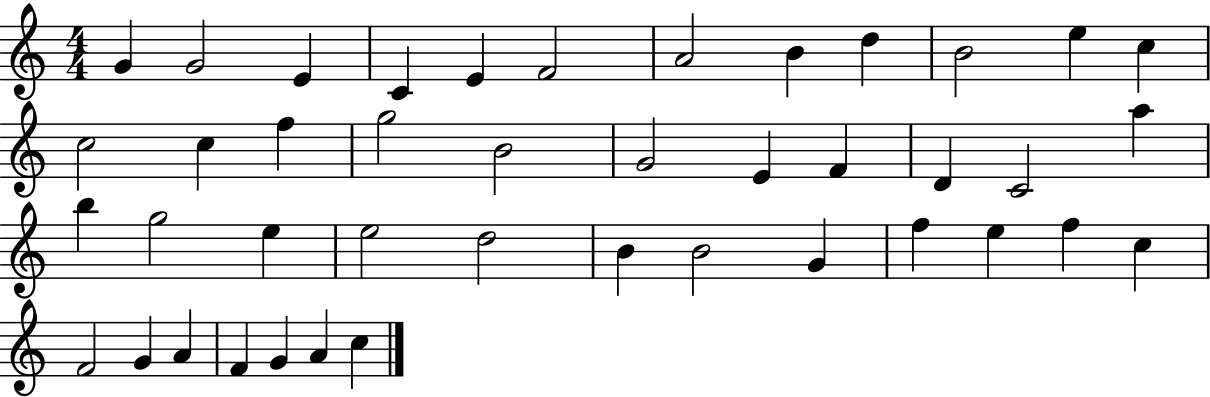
G4/q G4/h E4/q C4/q E4/q F4/h A4/h B4/q D5/q B4/h E5/q C5/q C5/h C5/q F5/q G5/h B4/h G4/h E4/q F4/q D4/q C4/h A5/q B5/q G5/h E5/q E5/h D5/h B4/q B4/h G4/q F5/q E5/q F5/q C5/q F4/h G4/q A4/q F4/q G4/q A4/q C5/q